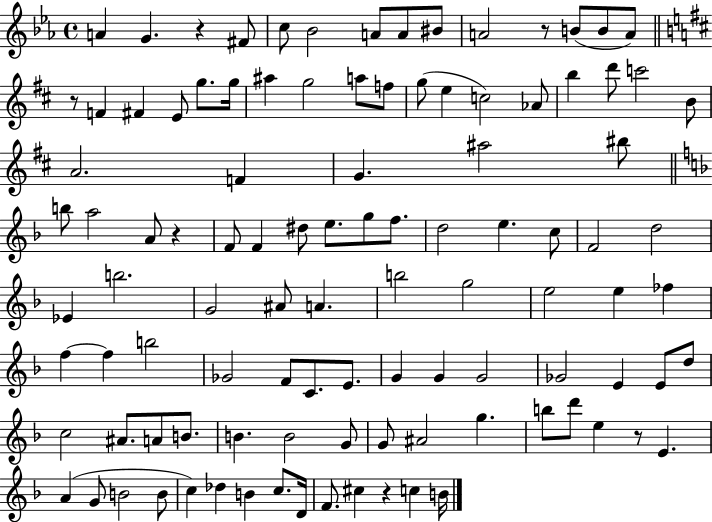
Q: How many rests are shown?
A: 6